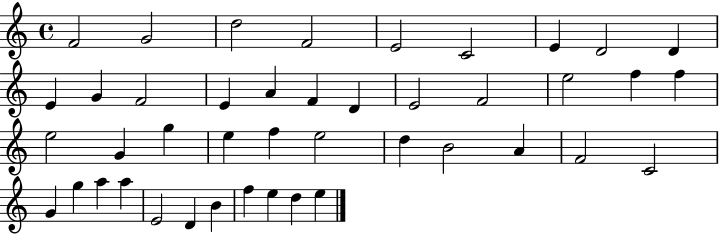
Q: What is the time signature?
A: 4/4